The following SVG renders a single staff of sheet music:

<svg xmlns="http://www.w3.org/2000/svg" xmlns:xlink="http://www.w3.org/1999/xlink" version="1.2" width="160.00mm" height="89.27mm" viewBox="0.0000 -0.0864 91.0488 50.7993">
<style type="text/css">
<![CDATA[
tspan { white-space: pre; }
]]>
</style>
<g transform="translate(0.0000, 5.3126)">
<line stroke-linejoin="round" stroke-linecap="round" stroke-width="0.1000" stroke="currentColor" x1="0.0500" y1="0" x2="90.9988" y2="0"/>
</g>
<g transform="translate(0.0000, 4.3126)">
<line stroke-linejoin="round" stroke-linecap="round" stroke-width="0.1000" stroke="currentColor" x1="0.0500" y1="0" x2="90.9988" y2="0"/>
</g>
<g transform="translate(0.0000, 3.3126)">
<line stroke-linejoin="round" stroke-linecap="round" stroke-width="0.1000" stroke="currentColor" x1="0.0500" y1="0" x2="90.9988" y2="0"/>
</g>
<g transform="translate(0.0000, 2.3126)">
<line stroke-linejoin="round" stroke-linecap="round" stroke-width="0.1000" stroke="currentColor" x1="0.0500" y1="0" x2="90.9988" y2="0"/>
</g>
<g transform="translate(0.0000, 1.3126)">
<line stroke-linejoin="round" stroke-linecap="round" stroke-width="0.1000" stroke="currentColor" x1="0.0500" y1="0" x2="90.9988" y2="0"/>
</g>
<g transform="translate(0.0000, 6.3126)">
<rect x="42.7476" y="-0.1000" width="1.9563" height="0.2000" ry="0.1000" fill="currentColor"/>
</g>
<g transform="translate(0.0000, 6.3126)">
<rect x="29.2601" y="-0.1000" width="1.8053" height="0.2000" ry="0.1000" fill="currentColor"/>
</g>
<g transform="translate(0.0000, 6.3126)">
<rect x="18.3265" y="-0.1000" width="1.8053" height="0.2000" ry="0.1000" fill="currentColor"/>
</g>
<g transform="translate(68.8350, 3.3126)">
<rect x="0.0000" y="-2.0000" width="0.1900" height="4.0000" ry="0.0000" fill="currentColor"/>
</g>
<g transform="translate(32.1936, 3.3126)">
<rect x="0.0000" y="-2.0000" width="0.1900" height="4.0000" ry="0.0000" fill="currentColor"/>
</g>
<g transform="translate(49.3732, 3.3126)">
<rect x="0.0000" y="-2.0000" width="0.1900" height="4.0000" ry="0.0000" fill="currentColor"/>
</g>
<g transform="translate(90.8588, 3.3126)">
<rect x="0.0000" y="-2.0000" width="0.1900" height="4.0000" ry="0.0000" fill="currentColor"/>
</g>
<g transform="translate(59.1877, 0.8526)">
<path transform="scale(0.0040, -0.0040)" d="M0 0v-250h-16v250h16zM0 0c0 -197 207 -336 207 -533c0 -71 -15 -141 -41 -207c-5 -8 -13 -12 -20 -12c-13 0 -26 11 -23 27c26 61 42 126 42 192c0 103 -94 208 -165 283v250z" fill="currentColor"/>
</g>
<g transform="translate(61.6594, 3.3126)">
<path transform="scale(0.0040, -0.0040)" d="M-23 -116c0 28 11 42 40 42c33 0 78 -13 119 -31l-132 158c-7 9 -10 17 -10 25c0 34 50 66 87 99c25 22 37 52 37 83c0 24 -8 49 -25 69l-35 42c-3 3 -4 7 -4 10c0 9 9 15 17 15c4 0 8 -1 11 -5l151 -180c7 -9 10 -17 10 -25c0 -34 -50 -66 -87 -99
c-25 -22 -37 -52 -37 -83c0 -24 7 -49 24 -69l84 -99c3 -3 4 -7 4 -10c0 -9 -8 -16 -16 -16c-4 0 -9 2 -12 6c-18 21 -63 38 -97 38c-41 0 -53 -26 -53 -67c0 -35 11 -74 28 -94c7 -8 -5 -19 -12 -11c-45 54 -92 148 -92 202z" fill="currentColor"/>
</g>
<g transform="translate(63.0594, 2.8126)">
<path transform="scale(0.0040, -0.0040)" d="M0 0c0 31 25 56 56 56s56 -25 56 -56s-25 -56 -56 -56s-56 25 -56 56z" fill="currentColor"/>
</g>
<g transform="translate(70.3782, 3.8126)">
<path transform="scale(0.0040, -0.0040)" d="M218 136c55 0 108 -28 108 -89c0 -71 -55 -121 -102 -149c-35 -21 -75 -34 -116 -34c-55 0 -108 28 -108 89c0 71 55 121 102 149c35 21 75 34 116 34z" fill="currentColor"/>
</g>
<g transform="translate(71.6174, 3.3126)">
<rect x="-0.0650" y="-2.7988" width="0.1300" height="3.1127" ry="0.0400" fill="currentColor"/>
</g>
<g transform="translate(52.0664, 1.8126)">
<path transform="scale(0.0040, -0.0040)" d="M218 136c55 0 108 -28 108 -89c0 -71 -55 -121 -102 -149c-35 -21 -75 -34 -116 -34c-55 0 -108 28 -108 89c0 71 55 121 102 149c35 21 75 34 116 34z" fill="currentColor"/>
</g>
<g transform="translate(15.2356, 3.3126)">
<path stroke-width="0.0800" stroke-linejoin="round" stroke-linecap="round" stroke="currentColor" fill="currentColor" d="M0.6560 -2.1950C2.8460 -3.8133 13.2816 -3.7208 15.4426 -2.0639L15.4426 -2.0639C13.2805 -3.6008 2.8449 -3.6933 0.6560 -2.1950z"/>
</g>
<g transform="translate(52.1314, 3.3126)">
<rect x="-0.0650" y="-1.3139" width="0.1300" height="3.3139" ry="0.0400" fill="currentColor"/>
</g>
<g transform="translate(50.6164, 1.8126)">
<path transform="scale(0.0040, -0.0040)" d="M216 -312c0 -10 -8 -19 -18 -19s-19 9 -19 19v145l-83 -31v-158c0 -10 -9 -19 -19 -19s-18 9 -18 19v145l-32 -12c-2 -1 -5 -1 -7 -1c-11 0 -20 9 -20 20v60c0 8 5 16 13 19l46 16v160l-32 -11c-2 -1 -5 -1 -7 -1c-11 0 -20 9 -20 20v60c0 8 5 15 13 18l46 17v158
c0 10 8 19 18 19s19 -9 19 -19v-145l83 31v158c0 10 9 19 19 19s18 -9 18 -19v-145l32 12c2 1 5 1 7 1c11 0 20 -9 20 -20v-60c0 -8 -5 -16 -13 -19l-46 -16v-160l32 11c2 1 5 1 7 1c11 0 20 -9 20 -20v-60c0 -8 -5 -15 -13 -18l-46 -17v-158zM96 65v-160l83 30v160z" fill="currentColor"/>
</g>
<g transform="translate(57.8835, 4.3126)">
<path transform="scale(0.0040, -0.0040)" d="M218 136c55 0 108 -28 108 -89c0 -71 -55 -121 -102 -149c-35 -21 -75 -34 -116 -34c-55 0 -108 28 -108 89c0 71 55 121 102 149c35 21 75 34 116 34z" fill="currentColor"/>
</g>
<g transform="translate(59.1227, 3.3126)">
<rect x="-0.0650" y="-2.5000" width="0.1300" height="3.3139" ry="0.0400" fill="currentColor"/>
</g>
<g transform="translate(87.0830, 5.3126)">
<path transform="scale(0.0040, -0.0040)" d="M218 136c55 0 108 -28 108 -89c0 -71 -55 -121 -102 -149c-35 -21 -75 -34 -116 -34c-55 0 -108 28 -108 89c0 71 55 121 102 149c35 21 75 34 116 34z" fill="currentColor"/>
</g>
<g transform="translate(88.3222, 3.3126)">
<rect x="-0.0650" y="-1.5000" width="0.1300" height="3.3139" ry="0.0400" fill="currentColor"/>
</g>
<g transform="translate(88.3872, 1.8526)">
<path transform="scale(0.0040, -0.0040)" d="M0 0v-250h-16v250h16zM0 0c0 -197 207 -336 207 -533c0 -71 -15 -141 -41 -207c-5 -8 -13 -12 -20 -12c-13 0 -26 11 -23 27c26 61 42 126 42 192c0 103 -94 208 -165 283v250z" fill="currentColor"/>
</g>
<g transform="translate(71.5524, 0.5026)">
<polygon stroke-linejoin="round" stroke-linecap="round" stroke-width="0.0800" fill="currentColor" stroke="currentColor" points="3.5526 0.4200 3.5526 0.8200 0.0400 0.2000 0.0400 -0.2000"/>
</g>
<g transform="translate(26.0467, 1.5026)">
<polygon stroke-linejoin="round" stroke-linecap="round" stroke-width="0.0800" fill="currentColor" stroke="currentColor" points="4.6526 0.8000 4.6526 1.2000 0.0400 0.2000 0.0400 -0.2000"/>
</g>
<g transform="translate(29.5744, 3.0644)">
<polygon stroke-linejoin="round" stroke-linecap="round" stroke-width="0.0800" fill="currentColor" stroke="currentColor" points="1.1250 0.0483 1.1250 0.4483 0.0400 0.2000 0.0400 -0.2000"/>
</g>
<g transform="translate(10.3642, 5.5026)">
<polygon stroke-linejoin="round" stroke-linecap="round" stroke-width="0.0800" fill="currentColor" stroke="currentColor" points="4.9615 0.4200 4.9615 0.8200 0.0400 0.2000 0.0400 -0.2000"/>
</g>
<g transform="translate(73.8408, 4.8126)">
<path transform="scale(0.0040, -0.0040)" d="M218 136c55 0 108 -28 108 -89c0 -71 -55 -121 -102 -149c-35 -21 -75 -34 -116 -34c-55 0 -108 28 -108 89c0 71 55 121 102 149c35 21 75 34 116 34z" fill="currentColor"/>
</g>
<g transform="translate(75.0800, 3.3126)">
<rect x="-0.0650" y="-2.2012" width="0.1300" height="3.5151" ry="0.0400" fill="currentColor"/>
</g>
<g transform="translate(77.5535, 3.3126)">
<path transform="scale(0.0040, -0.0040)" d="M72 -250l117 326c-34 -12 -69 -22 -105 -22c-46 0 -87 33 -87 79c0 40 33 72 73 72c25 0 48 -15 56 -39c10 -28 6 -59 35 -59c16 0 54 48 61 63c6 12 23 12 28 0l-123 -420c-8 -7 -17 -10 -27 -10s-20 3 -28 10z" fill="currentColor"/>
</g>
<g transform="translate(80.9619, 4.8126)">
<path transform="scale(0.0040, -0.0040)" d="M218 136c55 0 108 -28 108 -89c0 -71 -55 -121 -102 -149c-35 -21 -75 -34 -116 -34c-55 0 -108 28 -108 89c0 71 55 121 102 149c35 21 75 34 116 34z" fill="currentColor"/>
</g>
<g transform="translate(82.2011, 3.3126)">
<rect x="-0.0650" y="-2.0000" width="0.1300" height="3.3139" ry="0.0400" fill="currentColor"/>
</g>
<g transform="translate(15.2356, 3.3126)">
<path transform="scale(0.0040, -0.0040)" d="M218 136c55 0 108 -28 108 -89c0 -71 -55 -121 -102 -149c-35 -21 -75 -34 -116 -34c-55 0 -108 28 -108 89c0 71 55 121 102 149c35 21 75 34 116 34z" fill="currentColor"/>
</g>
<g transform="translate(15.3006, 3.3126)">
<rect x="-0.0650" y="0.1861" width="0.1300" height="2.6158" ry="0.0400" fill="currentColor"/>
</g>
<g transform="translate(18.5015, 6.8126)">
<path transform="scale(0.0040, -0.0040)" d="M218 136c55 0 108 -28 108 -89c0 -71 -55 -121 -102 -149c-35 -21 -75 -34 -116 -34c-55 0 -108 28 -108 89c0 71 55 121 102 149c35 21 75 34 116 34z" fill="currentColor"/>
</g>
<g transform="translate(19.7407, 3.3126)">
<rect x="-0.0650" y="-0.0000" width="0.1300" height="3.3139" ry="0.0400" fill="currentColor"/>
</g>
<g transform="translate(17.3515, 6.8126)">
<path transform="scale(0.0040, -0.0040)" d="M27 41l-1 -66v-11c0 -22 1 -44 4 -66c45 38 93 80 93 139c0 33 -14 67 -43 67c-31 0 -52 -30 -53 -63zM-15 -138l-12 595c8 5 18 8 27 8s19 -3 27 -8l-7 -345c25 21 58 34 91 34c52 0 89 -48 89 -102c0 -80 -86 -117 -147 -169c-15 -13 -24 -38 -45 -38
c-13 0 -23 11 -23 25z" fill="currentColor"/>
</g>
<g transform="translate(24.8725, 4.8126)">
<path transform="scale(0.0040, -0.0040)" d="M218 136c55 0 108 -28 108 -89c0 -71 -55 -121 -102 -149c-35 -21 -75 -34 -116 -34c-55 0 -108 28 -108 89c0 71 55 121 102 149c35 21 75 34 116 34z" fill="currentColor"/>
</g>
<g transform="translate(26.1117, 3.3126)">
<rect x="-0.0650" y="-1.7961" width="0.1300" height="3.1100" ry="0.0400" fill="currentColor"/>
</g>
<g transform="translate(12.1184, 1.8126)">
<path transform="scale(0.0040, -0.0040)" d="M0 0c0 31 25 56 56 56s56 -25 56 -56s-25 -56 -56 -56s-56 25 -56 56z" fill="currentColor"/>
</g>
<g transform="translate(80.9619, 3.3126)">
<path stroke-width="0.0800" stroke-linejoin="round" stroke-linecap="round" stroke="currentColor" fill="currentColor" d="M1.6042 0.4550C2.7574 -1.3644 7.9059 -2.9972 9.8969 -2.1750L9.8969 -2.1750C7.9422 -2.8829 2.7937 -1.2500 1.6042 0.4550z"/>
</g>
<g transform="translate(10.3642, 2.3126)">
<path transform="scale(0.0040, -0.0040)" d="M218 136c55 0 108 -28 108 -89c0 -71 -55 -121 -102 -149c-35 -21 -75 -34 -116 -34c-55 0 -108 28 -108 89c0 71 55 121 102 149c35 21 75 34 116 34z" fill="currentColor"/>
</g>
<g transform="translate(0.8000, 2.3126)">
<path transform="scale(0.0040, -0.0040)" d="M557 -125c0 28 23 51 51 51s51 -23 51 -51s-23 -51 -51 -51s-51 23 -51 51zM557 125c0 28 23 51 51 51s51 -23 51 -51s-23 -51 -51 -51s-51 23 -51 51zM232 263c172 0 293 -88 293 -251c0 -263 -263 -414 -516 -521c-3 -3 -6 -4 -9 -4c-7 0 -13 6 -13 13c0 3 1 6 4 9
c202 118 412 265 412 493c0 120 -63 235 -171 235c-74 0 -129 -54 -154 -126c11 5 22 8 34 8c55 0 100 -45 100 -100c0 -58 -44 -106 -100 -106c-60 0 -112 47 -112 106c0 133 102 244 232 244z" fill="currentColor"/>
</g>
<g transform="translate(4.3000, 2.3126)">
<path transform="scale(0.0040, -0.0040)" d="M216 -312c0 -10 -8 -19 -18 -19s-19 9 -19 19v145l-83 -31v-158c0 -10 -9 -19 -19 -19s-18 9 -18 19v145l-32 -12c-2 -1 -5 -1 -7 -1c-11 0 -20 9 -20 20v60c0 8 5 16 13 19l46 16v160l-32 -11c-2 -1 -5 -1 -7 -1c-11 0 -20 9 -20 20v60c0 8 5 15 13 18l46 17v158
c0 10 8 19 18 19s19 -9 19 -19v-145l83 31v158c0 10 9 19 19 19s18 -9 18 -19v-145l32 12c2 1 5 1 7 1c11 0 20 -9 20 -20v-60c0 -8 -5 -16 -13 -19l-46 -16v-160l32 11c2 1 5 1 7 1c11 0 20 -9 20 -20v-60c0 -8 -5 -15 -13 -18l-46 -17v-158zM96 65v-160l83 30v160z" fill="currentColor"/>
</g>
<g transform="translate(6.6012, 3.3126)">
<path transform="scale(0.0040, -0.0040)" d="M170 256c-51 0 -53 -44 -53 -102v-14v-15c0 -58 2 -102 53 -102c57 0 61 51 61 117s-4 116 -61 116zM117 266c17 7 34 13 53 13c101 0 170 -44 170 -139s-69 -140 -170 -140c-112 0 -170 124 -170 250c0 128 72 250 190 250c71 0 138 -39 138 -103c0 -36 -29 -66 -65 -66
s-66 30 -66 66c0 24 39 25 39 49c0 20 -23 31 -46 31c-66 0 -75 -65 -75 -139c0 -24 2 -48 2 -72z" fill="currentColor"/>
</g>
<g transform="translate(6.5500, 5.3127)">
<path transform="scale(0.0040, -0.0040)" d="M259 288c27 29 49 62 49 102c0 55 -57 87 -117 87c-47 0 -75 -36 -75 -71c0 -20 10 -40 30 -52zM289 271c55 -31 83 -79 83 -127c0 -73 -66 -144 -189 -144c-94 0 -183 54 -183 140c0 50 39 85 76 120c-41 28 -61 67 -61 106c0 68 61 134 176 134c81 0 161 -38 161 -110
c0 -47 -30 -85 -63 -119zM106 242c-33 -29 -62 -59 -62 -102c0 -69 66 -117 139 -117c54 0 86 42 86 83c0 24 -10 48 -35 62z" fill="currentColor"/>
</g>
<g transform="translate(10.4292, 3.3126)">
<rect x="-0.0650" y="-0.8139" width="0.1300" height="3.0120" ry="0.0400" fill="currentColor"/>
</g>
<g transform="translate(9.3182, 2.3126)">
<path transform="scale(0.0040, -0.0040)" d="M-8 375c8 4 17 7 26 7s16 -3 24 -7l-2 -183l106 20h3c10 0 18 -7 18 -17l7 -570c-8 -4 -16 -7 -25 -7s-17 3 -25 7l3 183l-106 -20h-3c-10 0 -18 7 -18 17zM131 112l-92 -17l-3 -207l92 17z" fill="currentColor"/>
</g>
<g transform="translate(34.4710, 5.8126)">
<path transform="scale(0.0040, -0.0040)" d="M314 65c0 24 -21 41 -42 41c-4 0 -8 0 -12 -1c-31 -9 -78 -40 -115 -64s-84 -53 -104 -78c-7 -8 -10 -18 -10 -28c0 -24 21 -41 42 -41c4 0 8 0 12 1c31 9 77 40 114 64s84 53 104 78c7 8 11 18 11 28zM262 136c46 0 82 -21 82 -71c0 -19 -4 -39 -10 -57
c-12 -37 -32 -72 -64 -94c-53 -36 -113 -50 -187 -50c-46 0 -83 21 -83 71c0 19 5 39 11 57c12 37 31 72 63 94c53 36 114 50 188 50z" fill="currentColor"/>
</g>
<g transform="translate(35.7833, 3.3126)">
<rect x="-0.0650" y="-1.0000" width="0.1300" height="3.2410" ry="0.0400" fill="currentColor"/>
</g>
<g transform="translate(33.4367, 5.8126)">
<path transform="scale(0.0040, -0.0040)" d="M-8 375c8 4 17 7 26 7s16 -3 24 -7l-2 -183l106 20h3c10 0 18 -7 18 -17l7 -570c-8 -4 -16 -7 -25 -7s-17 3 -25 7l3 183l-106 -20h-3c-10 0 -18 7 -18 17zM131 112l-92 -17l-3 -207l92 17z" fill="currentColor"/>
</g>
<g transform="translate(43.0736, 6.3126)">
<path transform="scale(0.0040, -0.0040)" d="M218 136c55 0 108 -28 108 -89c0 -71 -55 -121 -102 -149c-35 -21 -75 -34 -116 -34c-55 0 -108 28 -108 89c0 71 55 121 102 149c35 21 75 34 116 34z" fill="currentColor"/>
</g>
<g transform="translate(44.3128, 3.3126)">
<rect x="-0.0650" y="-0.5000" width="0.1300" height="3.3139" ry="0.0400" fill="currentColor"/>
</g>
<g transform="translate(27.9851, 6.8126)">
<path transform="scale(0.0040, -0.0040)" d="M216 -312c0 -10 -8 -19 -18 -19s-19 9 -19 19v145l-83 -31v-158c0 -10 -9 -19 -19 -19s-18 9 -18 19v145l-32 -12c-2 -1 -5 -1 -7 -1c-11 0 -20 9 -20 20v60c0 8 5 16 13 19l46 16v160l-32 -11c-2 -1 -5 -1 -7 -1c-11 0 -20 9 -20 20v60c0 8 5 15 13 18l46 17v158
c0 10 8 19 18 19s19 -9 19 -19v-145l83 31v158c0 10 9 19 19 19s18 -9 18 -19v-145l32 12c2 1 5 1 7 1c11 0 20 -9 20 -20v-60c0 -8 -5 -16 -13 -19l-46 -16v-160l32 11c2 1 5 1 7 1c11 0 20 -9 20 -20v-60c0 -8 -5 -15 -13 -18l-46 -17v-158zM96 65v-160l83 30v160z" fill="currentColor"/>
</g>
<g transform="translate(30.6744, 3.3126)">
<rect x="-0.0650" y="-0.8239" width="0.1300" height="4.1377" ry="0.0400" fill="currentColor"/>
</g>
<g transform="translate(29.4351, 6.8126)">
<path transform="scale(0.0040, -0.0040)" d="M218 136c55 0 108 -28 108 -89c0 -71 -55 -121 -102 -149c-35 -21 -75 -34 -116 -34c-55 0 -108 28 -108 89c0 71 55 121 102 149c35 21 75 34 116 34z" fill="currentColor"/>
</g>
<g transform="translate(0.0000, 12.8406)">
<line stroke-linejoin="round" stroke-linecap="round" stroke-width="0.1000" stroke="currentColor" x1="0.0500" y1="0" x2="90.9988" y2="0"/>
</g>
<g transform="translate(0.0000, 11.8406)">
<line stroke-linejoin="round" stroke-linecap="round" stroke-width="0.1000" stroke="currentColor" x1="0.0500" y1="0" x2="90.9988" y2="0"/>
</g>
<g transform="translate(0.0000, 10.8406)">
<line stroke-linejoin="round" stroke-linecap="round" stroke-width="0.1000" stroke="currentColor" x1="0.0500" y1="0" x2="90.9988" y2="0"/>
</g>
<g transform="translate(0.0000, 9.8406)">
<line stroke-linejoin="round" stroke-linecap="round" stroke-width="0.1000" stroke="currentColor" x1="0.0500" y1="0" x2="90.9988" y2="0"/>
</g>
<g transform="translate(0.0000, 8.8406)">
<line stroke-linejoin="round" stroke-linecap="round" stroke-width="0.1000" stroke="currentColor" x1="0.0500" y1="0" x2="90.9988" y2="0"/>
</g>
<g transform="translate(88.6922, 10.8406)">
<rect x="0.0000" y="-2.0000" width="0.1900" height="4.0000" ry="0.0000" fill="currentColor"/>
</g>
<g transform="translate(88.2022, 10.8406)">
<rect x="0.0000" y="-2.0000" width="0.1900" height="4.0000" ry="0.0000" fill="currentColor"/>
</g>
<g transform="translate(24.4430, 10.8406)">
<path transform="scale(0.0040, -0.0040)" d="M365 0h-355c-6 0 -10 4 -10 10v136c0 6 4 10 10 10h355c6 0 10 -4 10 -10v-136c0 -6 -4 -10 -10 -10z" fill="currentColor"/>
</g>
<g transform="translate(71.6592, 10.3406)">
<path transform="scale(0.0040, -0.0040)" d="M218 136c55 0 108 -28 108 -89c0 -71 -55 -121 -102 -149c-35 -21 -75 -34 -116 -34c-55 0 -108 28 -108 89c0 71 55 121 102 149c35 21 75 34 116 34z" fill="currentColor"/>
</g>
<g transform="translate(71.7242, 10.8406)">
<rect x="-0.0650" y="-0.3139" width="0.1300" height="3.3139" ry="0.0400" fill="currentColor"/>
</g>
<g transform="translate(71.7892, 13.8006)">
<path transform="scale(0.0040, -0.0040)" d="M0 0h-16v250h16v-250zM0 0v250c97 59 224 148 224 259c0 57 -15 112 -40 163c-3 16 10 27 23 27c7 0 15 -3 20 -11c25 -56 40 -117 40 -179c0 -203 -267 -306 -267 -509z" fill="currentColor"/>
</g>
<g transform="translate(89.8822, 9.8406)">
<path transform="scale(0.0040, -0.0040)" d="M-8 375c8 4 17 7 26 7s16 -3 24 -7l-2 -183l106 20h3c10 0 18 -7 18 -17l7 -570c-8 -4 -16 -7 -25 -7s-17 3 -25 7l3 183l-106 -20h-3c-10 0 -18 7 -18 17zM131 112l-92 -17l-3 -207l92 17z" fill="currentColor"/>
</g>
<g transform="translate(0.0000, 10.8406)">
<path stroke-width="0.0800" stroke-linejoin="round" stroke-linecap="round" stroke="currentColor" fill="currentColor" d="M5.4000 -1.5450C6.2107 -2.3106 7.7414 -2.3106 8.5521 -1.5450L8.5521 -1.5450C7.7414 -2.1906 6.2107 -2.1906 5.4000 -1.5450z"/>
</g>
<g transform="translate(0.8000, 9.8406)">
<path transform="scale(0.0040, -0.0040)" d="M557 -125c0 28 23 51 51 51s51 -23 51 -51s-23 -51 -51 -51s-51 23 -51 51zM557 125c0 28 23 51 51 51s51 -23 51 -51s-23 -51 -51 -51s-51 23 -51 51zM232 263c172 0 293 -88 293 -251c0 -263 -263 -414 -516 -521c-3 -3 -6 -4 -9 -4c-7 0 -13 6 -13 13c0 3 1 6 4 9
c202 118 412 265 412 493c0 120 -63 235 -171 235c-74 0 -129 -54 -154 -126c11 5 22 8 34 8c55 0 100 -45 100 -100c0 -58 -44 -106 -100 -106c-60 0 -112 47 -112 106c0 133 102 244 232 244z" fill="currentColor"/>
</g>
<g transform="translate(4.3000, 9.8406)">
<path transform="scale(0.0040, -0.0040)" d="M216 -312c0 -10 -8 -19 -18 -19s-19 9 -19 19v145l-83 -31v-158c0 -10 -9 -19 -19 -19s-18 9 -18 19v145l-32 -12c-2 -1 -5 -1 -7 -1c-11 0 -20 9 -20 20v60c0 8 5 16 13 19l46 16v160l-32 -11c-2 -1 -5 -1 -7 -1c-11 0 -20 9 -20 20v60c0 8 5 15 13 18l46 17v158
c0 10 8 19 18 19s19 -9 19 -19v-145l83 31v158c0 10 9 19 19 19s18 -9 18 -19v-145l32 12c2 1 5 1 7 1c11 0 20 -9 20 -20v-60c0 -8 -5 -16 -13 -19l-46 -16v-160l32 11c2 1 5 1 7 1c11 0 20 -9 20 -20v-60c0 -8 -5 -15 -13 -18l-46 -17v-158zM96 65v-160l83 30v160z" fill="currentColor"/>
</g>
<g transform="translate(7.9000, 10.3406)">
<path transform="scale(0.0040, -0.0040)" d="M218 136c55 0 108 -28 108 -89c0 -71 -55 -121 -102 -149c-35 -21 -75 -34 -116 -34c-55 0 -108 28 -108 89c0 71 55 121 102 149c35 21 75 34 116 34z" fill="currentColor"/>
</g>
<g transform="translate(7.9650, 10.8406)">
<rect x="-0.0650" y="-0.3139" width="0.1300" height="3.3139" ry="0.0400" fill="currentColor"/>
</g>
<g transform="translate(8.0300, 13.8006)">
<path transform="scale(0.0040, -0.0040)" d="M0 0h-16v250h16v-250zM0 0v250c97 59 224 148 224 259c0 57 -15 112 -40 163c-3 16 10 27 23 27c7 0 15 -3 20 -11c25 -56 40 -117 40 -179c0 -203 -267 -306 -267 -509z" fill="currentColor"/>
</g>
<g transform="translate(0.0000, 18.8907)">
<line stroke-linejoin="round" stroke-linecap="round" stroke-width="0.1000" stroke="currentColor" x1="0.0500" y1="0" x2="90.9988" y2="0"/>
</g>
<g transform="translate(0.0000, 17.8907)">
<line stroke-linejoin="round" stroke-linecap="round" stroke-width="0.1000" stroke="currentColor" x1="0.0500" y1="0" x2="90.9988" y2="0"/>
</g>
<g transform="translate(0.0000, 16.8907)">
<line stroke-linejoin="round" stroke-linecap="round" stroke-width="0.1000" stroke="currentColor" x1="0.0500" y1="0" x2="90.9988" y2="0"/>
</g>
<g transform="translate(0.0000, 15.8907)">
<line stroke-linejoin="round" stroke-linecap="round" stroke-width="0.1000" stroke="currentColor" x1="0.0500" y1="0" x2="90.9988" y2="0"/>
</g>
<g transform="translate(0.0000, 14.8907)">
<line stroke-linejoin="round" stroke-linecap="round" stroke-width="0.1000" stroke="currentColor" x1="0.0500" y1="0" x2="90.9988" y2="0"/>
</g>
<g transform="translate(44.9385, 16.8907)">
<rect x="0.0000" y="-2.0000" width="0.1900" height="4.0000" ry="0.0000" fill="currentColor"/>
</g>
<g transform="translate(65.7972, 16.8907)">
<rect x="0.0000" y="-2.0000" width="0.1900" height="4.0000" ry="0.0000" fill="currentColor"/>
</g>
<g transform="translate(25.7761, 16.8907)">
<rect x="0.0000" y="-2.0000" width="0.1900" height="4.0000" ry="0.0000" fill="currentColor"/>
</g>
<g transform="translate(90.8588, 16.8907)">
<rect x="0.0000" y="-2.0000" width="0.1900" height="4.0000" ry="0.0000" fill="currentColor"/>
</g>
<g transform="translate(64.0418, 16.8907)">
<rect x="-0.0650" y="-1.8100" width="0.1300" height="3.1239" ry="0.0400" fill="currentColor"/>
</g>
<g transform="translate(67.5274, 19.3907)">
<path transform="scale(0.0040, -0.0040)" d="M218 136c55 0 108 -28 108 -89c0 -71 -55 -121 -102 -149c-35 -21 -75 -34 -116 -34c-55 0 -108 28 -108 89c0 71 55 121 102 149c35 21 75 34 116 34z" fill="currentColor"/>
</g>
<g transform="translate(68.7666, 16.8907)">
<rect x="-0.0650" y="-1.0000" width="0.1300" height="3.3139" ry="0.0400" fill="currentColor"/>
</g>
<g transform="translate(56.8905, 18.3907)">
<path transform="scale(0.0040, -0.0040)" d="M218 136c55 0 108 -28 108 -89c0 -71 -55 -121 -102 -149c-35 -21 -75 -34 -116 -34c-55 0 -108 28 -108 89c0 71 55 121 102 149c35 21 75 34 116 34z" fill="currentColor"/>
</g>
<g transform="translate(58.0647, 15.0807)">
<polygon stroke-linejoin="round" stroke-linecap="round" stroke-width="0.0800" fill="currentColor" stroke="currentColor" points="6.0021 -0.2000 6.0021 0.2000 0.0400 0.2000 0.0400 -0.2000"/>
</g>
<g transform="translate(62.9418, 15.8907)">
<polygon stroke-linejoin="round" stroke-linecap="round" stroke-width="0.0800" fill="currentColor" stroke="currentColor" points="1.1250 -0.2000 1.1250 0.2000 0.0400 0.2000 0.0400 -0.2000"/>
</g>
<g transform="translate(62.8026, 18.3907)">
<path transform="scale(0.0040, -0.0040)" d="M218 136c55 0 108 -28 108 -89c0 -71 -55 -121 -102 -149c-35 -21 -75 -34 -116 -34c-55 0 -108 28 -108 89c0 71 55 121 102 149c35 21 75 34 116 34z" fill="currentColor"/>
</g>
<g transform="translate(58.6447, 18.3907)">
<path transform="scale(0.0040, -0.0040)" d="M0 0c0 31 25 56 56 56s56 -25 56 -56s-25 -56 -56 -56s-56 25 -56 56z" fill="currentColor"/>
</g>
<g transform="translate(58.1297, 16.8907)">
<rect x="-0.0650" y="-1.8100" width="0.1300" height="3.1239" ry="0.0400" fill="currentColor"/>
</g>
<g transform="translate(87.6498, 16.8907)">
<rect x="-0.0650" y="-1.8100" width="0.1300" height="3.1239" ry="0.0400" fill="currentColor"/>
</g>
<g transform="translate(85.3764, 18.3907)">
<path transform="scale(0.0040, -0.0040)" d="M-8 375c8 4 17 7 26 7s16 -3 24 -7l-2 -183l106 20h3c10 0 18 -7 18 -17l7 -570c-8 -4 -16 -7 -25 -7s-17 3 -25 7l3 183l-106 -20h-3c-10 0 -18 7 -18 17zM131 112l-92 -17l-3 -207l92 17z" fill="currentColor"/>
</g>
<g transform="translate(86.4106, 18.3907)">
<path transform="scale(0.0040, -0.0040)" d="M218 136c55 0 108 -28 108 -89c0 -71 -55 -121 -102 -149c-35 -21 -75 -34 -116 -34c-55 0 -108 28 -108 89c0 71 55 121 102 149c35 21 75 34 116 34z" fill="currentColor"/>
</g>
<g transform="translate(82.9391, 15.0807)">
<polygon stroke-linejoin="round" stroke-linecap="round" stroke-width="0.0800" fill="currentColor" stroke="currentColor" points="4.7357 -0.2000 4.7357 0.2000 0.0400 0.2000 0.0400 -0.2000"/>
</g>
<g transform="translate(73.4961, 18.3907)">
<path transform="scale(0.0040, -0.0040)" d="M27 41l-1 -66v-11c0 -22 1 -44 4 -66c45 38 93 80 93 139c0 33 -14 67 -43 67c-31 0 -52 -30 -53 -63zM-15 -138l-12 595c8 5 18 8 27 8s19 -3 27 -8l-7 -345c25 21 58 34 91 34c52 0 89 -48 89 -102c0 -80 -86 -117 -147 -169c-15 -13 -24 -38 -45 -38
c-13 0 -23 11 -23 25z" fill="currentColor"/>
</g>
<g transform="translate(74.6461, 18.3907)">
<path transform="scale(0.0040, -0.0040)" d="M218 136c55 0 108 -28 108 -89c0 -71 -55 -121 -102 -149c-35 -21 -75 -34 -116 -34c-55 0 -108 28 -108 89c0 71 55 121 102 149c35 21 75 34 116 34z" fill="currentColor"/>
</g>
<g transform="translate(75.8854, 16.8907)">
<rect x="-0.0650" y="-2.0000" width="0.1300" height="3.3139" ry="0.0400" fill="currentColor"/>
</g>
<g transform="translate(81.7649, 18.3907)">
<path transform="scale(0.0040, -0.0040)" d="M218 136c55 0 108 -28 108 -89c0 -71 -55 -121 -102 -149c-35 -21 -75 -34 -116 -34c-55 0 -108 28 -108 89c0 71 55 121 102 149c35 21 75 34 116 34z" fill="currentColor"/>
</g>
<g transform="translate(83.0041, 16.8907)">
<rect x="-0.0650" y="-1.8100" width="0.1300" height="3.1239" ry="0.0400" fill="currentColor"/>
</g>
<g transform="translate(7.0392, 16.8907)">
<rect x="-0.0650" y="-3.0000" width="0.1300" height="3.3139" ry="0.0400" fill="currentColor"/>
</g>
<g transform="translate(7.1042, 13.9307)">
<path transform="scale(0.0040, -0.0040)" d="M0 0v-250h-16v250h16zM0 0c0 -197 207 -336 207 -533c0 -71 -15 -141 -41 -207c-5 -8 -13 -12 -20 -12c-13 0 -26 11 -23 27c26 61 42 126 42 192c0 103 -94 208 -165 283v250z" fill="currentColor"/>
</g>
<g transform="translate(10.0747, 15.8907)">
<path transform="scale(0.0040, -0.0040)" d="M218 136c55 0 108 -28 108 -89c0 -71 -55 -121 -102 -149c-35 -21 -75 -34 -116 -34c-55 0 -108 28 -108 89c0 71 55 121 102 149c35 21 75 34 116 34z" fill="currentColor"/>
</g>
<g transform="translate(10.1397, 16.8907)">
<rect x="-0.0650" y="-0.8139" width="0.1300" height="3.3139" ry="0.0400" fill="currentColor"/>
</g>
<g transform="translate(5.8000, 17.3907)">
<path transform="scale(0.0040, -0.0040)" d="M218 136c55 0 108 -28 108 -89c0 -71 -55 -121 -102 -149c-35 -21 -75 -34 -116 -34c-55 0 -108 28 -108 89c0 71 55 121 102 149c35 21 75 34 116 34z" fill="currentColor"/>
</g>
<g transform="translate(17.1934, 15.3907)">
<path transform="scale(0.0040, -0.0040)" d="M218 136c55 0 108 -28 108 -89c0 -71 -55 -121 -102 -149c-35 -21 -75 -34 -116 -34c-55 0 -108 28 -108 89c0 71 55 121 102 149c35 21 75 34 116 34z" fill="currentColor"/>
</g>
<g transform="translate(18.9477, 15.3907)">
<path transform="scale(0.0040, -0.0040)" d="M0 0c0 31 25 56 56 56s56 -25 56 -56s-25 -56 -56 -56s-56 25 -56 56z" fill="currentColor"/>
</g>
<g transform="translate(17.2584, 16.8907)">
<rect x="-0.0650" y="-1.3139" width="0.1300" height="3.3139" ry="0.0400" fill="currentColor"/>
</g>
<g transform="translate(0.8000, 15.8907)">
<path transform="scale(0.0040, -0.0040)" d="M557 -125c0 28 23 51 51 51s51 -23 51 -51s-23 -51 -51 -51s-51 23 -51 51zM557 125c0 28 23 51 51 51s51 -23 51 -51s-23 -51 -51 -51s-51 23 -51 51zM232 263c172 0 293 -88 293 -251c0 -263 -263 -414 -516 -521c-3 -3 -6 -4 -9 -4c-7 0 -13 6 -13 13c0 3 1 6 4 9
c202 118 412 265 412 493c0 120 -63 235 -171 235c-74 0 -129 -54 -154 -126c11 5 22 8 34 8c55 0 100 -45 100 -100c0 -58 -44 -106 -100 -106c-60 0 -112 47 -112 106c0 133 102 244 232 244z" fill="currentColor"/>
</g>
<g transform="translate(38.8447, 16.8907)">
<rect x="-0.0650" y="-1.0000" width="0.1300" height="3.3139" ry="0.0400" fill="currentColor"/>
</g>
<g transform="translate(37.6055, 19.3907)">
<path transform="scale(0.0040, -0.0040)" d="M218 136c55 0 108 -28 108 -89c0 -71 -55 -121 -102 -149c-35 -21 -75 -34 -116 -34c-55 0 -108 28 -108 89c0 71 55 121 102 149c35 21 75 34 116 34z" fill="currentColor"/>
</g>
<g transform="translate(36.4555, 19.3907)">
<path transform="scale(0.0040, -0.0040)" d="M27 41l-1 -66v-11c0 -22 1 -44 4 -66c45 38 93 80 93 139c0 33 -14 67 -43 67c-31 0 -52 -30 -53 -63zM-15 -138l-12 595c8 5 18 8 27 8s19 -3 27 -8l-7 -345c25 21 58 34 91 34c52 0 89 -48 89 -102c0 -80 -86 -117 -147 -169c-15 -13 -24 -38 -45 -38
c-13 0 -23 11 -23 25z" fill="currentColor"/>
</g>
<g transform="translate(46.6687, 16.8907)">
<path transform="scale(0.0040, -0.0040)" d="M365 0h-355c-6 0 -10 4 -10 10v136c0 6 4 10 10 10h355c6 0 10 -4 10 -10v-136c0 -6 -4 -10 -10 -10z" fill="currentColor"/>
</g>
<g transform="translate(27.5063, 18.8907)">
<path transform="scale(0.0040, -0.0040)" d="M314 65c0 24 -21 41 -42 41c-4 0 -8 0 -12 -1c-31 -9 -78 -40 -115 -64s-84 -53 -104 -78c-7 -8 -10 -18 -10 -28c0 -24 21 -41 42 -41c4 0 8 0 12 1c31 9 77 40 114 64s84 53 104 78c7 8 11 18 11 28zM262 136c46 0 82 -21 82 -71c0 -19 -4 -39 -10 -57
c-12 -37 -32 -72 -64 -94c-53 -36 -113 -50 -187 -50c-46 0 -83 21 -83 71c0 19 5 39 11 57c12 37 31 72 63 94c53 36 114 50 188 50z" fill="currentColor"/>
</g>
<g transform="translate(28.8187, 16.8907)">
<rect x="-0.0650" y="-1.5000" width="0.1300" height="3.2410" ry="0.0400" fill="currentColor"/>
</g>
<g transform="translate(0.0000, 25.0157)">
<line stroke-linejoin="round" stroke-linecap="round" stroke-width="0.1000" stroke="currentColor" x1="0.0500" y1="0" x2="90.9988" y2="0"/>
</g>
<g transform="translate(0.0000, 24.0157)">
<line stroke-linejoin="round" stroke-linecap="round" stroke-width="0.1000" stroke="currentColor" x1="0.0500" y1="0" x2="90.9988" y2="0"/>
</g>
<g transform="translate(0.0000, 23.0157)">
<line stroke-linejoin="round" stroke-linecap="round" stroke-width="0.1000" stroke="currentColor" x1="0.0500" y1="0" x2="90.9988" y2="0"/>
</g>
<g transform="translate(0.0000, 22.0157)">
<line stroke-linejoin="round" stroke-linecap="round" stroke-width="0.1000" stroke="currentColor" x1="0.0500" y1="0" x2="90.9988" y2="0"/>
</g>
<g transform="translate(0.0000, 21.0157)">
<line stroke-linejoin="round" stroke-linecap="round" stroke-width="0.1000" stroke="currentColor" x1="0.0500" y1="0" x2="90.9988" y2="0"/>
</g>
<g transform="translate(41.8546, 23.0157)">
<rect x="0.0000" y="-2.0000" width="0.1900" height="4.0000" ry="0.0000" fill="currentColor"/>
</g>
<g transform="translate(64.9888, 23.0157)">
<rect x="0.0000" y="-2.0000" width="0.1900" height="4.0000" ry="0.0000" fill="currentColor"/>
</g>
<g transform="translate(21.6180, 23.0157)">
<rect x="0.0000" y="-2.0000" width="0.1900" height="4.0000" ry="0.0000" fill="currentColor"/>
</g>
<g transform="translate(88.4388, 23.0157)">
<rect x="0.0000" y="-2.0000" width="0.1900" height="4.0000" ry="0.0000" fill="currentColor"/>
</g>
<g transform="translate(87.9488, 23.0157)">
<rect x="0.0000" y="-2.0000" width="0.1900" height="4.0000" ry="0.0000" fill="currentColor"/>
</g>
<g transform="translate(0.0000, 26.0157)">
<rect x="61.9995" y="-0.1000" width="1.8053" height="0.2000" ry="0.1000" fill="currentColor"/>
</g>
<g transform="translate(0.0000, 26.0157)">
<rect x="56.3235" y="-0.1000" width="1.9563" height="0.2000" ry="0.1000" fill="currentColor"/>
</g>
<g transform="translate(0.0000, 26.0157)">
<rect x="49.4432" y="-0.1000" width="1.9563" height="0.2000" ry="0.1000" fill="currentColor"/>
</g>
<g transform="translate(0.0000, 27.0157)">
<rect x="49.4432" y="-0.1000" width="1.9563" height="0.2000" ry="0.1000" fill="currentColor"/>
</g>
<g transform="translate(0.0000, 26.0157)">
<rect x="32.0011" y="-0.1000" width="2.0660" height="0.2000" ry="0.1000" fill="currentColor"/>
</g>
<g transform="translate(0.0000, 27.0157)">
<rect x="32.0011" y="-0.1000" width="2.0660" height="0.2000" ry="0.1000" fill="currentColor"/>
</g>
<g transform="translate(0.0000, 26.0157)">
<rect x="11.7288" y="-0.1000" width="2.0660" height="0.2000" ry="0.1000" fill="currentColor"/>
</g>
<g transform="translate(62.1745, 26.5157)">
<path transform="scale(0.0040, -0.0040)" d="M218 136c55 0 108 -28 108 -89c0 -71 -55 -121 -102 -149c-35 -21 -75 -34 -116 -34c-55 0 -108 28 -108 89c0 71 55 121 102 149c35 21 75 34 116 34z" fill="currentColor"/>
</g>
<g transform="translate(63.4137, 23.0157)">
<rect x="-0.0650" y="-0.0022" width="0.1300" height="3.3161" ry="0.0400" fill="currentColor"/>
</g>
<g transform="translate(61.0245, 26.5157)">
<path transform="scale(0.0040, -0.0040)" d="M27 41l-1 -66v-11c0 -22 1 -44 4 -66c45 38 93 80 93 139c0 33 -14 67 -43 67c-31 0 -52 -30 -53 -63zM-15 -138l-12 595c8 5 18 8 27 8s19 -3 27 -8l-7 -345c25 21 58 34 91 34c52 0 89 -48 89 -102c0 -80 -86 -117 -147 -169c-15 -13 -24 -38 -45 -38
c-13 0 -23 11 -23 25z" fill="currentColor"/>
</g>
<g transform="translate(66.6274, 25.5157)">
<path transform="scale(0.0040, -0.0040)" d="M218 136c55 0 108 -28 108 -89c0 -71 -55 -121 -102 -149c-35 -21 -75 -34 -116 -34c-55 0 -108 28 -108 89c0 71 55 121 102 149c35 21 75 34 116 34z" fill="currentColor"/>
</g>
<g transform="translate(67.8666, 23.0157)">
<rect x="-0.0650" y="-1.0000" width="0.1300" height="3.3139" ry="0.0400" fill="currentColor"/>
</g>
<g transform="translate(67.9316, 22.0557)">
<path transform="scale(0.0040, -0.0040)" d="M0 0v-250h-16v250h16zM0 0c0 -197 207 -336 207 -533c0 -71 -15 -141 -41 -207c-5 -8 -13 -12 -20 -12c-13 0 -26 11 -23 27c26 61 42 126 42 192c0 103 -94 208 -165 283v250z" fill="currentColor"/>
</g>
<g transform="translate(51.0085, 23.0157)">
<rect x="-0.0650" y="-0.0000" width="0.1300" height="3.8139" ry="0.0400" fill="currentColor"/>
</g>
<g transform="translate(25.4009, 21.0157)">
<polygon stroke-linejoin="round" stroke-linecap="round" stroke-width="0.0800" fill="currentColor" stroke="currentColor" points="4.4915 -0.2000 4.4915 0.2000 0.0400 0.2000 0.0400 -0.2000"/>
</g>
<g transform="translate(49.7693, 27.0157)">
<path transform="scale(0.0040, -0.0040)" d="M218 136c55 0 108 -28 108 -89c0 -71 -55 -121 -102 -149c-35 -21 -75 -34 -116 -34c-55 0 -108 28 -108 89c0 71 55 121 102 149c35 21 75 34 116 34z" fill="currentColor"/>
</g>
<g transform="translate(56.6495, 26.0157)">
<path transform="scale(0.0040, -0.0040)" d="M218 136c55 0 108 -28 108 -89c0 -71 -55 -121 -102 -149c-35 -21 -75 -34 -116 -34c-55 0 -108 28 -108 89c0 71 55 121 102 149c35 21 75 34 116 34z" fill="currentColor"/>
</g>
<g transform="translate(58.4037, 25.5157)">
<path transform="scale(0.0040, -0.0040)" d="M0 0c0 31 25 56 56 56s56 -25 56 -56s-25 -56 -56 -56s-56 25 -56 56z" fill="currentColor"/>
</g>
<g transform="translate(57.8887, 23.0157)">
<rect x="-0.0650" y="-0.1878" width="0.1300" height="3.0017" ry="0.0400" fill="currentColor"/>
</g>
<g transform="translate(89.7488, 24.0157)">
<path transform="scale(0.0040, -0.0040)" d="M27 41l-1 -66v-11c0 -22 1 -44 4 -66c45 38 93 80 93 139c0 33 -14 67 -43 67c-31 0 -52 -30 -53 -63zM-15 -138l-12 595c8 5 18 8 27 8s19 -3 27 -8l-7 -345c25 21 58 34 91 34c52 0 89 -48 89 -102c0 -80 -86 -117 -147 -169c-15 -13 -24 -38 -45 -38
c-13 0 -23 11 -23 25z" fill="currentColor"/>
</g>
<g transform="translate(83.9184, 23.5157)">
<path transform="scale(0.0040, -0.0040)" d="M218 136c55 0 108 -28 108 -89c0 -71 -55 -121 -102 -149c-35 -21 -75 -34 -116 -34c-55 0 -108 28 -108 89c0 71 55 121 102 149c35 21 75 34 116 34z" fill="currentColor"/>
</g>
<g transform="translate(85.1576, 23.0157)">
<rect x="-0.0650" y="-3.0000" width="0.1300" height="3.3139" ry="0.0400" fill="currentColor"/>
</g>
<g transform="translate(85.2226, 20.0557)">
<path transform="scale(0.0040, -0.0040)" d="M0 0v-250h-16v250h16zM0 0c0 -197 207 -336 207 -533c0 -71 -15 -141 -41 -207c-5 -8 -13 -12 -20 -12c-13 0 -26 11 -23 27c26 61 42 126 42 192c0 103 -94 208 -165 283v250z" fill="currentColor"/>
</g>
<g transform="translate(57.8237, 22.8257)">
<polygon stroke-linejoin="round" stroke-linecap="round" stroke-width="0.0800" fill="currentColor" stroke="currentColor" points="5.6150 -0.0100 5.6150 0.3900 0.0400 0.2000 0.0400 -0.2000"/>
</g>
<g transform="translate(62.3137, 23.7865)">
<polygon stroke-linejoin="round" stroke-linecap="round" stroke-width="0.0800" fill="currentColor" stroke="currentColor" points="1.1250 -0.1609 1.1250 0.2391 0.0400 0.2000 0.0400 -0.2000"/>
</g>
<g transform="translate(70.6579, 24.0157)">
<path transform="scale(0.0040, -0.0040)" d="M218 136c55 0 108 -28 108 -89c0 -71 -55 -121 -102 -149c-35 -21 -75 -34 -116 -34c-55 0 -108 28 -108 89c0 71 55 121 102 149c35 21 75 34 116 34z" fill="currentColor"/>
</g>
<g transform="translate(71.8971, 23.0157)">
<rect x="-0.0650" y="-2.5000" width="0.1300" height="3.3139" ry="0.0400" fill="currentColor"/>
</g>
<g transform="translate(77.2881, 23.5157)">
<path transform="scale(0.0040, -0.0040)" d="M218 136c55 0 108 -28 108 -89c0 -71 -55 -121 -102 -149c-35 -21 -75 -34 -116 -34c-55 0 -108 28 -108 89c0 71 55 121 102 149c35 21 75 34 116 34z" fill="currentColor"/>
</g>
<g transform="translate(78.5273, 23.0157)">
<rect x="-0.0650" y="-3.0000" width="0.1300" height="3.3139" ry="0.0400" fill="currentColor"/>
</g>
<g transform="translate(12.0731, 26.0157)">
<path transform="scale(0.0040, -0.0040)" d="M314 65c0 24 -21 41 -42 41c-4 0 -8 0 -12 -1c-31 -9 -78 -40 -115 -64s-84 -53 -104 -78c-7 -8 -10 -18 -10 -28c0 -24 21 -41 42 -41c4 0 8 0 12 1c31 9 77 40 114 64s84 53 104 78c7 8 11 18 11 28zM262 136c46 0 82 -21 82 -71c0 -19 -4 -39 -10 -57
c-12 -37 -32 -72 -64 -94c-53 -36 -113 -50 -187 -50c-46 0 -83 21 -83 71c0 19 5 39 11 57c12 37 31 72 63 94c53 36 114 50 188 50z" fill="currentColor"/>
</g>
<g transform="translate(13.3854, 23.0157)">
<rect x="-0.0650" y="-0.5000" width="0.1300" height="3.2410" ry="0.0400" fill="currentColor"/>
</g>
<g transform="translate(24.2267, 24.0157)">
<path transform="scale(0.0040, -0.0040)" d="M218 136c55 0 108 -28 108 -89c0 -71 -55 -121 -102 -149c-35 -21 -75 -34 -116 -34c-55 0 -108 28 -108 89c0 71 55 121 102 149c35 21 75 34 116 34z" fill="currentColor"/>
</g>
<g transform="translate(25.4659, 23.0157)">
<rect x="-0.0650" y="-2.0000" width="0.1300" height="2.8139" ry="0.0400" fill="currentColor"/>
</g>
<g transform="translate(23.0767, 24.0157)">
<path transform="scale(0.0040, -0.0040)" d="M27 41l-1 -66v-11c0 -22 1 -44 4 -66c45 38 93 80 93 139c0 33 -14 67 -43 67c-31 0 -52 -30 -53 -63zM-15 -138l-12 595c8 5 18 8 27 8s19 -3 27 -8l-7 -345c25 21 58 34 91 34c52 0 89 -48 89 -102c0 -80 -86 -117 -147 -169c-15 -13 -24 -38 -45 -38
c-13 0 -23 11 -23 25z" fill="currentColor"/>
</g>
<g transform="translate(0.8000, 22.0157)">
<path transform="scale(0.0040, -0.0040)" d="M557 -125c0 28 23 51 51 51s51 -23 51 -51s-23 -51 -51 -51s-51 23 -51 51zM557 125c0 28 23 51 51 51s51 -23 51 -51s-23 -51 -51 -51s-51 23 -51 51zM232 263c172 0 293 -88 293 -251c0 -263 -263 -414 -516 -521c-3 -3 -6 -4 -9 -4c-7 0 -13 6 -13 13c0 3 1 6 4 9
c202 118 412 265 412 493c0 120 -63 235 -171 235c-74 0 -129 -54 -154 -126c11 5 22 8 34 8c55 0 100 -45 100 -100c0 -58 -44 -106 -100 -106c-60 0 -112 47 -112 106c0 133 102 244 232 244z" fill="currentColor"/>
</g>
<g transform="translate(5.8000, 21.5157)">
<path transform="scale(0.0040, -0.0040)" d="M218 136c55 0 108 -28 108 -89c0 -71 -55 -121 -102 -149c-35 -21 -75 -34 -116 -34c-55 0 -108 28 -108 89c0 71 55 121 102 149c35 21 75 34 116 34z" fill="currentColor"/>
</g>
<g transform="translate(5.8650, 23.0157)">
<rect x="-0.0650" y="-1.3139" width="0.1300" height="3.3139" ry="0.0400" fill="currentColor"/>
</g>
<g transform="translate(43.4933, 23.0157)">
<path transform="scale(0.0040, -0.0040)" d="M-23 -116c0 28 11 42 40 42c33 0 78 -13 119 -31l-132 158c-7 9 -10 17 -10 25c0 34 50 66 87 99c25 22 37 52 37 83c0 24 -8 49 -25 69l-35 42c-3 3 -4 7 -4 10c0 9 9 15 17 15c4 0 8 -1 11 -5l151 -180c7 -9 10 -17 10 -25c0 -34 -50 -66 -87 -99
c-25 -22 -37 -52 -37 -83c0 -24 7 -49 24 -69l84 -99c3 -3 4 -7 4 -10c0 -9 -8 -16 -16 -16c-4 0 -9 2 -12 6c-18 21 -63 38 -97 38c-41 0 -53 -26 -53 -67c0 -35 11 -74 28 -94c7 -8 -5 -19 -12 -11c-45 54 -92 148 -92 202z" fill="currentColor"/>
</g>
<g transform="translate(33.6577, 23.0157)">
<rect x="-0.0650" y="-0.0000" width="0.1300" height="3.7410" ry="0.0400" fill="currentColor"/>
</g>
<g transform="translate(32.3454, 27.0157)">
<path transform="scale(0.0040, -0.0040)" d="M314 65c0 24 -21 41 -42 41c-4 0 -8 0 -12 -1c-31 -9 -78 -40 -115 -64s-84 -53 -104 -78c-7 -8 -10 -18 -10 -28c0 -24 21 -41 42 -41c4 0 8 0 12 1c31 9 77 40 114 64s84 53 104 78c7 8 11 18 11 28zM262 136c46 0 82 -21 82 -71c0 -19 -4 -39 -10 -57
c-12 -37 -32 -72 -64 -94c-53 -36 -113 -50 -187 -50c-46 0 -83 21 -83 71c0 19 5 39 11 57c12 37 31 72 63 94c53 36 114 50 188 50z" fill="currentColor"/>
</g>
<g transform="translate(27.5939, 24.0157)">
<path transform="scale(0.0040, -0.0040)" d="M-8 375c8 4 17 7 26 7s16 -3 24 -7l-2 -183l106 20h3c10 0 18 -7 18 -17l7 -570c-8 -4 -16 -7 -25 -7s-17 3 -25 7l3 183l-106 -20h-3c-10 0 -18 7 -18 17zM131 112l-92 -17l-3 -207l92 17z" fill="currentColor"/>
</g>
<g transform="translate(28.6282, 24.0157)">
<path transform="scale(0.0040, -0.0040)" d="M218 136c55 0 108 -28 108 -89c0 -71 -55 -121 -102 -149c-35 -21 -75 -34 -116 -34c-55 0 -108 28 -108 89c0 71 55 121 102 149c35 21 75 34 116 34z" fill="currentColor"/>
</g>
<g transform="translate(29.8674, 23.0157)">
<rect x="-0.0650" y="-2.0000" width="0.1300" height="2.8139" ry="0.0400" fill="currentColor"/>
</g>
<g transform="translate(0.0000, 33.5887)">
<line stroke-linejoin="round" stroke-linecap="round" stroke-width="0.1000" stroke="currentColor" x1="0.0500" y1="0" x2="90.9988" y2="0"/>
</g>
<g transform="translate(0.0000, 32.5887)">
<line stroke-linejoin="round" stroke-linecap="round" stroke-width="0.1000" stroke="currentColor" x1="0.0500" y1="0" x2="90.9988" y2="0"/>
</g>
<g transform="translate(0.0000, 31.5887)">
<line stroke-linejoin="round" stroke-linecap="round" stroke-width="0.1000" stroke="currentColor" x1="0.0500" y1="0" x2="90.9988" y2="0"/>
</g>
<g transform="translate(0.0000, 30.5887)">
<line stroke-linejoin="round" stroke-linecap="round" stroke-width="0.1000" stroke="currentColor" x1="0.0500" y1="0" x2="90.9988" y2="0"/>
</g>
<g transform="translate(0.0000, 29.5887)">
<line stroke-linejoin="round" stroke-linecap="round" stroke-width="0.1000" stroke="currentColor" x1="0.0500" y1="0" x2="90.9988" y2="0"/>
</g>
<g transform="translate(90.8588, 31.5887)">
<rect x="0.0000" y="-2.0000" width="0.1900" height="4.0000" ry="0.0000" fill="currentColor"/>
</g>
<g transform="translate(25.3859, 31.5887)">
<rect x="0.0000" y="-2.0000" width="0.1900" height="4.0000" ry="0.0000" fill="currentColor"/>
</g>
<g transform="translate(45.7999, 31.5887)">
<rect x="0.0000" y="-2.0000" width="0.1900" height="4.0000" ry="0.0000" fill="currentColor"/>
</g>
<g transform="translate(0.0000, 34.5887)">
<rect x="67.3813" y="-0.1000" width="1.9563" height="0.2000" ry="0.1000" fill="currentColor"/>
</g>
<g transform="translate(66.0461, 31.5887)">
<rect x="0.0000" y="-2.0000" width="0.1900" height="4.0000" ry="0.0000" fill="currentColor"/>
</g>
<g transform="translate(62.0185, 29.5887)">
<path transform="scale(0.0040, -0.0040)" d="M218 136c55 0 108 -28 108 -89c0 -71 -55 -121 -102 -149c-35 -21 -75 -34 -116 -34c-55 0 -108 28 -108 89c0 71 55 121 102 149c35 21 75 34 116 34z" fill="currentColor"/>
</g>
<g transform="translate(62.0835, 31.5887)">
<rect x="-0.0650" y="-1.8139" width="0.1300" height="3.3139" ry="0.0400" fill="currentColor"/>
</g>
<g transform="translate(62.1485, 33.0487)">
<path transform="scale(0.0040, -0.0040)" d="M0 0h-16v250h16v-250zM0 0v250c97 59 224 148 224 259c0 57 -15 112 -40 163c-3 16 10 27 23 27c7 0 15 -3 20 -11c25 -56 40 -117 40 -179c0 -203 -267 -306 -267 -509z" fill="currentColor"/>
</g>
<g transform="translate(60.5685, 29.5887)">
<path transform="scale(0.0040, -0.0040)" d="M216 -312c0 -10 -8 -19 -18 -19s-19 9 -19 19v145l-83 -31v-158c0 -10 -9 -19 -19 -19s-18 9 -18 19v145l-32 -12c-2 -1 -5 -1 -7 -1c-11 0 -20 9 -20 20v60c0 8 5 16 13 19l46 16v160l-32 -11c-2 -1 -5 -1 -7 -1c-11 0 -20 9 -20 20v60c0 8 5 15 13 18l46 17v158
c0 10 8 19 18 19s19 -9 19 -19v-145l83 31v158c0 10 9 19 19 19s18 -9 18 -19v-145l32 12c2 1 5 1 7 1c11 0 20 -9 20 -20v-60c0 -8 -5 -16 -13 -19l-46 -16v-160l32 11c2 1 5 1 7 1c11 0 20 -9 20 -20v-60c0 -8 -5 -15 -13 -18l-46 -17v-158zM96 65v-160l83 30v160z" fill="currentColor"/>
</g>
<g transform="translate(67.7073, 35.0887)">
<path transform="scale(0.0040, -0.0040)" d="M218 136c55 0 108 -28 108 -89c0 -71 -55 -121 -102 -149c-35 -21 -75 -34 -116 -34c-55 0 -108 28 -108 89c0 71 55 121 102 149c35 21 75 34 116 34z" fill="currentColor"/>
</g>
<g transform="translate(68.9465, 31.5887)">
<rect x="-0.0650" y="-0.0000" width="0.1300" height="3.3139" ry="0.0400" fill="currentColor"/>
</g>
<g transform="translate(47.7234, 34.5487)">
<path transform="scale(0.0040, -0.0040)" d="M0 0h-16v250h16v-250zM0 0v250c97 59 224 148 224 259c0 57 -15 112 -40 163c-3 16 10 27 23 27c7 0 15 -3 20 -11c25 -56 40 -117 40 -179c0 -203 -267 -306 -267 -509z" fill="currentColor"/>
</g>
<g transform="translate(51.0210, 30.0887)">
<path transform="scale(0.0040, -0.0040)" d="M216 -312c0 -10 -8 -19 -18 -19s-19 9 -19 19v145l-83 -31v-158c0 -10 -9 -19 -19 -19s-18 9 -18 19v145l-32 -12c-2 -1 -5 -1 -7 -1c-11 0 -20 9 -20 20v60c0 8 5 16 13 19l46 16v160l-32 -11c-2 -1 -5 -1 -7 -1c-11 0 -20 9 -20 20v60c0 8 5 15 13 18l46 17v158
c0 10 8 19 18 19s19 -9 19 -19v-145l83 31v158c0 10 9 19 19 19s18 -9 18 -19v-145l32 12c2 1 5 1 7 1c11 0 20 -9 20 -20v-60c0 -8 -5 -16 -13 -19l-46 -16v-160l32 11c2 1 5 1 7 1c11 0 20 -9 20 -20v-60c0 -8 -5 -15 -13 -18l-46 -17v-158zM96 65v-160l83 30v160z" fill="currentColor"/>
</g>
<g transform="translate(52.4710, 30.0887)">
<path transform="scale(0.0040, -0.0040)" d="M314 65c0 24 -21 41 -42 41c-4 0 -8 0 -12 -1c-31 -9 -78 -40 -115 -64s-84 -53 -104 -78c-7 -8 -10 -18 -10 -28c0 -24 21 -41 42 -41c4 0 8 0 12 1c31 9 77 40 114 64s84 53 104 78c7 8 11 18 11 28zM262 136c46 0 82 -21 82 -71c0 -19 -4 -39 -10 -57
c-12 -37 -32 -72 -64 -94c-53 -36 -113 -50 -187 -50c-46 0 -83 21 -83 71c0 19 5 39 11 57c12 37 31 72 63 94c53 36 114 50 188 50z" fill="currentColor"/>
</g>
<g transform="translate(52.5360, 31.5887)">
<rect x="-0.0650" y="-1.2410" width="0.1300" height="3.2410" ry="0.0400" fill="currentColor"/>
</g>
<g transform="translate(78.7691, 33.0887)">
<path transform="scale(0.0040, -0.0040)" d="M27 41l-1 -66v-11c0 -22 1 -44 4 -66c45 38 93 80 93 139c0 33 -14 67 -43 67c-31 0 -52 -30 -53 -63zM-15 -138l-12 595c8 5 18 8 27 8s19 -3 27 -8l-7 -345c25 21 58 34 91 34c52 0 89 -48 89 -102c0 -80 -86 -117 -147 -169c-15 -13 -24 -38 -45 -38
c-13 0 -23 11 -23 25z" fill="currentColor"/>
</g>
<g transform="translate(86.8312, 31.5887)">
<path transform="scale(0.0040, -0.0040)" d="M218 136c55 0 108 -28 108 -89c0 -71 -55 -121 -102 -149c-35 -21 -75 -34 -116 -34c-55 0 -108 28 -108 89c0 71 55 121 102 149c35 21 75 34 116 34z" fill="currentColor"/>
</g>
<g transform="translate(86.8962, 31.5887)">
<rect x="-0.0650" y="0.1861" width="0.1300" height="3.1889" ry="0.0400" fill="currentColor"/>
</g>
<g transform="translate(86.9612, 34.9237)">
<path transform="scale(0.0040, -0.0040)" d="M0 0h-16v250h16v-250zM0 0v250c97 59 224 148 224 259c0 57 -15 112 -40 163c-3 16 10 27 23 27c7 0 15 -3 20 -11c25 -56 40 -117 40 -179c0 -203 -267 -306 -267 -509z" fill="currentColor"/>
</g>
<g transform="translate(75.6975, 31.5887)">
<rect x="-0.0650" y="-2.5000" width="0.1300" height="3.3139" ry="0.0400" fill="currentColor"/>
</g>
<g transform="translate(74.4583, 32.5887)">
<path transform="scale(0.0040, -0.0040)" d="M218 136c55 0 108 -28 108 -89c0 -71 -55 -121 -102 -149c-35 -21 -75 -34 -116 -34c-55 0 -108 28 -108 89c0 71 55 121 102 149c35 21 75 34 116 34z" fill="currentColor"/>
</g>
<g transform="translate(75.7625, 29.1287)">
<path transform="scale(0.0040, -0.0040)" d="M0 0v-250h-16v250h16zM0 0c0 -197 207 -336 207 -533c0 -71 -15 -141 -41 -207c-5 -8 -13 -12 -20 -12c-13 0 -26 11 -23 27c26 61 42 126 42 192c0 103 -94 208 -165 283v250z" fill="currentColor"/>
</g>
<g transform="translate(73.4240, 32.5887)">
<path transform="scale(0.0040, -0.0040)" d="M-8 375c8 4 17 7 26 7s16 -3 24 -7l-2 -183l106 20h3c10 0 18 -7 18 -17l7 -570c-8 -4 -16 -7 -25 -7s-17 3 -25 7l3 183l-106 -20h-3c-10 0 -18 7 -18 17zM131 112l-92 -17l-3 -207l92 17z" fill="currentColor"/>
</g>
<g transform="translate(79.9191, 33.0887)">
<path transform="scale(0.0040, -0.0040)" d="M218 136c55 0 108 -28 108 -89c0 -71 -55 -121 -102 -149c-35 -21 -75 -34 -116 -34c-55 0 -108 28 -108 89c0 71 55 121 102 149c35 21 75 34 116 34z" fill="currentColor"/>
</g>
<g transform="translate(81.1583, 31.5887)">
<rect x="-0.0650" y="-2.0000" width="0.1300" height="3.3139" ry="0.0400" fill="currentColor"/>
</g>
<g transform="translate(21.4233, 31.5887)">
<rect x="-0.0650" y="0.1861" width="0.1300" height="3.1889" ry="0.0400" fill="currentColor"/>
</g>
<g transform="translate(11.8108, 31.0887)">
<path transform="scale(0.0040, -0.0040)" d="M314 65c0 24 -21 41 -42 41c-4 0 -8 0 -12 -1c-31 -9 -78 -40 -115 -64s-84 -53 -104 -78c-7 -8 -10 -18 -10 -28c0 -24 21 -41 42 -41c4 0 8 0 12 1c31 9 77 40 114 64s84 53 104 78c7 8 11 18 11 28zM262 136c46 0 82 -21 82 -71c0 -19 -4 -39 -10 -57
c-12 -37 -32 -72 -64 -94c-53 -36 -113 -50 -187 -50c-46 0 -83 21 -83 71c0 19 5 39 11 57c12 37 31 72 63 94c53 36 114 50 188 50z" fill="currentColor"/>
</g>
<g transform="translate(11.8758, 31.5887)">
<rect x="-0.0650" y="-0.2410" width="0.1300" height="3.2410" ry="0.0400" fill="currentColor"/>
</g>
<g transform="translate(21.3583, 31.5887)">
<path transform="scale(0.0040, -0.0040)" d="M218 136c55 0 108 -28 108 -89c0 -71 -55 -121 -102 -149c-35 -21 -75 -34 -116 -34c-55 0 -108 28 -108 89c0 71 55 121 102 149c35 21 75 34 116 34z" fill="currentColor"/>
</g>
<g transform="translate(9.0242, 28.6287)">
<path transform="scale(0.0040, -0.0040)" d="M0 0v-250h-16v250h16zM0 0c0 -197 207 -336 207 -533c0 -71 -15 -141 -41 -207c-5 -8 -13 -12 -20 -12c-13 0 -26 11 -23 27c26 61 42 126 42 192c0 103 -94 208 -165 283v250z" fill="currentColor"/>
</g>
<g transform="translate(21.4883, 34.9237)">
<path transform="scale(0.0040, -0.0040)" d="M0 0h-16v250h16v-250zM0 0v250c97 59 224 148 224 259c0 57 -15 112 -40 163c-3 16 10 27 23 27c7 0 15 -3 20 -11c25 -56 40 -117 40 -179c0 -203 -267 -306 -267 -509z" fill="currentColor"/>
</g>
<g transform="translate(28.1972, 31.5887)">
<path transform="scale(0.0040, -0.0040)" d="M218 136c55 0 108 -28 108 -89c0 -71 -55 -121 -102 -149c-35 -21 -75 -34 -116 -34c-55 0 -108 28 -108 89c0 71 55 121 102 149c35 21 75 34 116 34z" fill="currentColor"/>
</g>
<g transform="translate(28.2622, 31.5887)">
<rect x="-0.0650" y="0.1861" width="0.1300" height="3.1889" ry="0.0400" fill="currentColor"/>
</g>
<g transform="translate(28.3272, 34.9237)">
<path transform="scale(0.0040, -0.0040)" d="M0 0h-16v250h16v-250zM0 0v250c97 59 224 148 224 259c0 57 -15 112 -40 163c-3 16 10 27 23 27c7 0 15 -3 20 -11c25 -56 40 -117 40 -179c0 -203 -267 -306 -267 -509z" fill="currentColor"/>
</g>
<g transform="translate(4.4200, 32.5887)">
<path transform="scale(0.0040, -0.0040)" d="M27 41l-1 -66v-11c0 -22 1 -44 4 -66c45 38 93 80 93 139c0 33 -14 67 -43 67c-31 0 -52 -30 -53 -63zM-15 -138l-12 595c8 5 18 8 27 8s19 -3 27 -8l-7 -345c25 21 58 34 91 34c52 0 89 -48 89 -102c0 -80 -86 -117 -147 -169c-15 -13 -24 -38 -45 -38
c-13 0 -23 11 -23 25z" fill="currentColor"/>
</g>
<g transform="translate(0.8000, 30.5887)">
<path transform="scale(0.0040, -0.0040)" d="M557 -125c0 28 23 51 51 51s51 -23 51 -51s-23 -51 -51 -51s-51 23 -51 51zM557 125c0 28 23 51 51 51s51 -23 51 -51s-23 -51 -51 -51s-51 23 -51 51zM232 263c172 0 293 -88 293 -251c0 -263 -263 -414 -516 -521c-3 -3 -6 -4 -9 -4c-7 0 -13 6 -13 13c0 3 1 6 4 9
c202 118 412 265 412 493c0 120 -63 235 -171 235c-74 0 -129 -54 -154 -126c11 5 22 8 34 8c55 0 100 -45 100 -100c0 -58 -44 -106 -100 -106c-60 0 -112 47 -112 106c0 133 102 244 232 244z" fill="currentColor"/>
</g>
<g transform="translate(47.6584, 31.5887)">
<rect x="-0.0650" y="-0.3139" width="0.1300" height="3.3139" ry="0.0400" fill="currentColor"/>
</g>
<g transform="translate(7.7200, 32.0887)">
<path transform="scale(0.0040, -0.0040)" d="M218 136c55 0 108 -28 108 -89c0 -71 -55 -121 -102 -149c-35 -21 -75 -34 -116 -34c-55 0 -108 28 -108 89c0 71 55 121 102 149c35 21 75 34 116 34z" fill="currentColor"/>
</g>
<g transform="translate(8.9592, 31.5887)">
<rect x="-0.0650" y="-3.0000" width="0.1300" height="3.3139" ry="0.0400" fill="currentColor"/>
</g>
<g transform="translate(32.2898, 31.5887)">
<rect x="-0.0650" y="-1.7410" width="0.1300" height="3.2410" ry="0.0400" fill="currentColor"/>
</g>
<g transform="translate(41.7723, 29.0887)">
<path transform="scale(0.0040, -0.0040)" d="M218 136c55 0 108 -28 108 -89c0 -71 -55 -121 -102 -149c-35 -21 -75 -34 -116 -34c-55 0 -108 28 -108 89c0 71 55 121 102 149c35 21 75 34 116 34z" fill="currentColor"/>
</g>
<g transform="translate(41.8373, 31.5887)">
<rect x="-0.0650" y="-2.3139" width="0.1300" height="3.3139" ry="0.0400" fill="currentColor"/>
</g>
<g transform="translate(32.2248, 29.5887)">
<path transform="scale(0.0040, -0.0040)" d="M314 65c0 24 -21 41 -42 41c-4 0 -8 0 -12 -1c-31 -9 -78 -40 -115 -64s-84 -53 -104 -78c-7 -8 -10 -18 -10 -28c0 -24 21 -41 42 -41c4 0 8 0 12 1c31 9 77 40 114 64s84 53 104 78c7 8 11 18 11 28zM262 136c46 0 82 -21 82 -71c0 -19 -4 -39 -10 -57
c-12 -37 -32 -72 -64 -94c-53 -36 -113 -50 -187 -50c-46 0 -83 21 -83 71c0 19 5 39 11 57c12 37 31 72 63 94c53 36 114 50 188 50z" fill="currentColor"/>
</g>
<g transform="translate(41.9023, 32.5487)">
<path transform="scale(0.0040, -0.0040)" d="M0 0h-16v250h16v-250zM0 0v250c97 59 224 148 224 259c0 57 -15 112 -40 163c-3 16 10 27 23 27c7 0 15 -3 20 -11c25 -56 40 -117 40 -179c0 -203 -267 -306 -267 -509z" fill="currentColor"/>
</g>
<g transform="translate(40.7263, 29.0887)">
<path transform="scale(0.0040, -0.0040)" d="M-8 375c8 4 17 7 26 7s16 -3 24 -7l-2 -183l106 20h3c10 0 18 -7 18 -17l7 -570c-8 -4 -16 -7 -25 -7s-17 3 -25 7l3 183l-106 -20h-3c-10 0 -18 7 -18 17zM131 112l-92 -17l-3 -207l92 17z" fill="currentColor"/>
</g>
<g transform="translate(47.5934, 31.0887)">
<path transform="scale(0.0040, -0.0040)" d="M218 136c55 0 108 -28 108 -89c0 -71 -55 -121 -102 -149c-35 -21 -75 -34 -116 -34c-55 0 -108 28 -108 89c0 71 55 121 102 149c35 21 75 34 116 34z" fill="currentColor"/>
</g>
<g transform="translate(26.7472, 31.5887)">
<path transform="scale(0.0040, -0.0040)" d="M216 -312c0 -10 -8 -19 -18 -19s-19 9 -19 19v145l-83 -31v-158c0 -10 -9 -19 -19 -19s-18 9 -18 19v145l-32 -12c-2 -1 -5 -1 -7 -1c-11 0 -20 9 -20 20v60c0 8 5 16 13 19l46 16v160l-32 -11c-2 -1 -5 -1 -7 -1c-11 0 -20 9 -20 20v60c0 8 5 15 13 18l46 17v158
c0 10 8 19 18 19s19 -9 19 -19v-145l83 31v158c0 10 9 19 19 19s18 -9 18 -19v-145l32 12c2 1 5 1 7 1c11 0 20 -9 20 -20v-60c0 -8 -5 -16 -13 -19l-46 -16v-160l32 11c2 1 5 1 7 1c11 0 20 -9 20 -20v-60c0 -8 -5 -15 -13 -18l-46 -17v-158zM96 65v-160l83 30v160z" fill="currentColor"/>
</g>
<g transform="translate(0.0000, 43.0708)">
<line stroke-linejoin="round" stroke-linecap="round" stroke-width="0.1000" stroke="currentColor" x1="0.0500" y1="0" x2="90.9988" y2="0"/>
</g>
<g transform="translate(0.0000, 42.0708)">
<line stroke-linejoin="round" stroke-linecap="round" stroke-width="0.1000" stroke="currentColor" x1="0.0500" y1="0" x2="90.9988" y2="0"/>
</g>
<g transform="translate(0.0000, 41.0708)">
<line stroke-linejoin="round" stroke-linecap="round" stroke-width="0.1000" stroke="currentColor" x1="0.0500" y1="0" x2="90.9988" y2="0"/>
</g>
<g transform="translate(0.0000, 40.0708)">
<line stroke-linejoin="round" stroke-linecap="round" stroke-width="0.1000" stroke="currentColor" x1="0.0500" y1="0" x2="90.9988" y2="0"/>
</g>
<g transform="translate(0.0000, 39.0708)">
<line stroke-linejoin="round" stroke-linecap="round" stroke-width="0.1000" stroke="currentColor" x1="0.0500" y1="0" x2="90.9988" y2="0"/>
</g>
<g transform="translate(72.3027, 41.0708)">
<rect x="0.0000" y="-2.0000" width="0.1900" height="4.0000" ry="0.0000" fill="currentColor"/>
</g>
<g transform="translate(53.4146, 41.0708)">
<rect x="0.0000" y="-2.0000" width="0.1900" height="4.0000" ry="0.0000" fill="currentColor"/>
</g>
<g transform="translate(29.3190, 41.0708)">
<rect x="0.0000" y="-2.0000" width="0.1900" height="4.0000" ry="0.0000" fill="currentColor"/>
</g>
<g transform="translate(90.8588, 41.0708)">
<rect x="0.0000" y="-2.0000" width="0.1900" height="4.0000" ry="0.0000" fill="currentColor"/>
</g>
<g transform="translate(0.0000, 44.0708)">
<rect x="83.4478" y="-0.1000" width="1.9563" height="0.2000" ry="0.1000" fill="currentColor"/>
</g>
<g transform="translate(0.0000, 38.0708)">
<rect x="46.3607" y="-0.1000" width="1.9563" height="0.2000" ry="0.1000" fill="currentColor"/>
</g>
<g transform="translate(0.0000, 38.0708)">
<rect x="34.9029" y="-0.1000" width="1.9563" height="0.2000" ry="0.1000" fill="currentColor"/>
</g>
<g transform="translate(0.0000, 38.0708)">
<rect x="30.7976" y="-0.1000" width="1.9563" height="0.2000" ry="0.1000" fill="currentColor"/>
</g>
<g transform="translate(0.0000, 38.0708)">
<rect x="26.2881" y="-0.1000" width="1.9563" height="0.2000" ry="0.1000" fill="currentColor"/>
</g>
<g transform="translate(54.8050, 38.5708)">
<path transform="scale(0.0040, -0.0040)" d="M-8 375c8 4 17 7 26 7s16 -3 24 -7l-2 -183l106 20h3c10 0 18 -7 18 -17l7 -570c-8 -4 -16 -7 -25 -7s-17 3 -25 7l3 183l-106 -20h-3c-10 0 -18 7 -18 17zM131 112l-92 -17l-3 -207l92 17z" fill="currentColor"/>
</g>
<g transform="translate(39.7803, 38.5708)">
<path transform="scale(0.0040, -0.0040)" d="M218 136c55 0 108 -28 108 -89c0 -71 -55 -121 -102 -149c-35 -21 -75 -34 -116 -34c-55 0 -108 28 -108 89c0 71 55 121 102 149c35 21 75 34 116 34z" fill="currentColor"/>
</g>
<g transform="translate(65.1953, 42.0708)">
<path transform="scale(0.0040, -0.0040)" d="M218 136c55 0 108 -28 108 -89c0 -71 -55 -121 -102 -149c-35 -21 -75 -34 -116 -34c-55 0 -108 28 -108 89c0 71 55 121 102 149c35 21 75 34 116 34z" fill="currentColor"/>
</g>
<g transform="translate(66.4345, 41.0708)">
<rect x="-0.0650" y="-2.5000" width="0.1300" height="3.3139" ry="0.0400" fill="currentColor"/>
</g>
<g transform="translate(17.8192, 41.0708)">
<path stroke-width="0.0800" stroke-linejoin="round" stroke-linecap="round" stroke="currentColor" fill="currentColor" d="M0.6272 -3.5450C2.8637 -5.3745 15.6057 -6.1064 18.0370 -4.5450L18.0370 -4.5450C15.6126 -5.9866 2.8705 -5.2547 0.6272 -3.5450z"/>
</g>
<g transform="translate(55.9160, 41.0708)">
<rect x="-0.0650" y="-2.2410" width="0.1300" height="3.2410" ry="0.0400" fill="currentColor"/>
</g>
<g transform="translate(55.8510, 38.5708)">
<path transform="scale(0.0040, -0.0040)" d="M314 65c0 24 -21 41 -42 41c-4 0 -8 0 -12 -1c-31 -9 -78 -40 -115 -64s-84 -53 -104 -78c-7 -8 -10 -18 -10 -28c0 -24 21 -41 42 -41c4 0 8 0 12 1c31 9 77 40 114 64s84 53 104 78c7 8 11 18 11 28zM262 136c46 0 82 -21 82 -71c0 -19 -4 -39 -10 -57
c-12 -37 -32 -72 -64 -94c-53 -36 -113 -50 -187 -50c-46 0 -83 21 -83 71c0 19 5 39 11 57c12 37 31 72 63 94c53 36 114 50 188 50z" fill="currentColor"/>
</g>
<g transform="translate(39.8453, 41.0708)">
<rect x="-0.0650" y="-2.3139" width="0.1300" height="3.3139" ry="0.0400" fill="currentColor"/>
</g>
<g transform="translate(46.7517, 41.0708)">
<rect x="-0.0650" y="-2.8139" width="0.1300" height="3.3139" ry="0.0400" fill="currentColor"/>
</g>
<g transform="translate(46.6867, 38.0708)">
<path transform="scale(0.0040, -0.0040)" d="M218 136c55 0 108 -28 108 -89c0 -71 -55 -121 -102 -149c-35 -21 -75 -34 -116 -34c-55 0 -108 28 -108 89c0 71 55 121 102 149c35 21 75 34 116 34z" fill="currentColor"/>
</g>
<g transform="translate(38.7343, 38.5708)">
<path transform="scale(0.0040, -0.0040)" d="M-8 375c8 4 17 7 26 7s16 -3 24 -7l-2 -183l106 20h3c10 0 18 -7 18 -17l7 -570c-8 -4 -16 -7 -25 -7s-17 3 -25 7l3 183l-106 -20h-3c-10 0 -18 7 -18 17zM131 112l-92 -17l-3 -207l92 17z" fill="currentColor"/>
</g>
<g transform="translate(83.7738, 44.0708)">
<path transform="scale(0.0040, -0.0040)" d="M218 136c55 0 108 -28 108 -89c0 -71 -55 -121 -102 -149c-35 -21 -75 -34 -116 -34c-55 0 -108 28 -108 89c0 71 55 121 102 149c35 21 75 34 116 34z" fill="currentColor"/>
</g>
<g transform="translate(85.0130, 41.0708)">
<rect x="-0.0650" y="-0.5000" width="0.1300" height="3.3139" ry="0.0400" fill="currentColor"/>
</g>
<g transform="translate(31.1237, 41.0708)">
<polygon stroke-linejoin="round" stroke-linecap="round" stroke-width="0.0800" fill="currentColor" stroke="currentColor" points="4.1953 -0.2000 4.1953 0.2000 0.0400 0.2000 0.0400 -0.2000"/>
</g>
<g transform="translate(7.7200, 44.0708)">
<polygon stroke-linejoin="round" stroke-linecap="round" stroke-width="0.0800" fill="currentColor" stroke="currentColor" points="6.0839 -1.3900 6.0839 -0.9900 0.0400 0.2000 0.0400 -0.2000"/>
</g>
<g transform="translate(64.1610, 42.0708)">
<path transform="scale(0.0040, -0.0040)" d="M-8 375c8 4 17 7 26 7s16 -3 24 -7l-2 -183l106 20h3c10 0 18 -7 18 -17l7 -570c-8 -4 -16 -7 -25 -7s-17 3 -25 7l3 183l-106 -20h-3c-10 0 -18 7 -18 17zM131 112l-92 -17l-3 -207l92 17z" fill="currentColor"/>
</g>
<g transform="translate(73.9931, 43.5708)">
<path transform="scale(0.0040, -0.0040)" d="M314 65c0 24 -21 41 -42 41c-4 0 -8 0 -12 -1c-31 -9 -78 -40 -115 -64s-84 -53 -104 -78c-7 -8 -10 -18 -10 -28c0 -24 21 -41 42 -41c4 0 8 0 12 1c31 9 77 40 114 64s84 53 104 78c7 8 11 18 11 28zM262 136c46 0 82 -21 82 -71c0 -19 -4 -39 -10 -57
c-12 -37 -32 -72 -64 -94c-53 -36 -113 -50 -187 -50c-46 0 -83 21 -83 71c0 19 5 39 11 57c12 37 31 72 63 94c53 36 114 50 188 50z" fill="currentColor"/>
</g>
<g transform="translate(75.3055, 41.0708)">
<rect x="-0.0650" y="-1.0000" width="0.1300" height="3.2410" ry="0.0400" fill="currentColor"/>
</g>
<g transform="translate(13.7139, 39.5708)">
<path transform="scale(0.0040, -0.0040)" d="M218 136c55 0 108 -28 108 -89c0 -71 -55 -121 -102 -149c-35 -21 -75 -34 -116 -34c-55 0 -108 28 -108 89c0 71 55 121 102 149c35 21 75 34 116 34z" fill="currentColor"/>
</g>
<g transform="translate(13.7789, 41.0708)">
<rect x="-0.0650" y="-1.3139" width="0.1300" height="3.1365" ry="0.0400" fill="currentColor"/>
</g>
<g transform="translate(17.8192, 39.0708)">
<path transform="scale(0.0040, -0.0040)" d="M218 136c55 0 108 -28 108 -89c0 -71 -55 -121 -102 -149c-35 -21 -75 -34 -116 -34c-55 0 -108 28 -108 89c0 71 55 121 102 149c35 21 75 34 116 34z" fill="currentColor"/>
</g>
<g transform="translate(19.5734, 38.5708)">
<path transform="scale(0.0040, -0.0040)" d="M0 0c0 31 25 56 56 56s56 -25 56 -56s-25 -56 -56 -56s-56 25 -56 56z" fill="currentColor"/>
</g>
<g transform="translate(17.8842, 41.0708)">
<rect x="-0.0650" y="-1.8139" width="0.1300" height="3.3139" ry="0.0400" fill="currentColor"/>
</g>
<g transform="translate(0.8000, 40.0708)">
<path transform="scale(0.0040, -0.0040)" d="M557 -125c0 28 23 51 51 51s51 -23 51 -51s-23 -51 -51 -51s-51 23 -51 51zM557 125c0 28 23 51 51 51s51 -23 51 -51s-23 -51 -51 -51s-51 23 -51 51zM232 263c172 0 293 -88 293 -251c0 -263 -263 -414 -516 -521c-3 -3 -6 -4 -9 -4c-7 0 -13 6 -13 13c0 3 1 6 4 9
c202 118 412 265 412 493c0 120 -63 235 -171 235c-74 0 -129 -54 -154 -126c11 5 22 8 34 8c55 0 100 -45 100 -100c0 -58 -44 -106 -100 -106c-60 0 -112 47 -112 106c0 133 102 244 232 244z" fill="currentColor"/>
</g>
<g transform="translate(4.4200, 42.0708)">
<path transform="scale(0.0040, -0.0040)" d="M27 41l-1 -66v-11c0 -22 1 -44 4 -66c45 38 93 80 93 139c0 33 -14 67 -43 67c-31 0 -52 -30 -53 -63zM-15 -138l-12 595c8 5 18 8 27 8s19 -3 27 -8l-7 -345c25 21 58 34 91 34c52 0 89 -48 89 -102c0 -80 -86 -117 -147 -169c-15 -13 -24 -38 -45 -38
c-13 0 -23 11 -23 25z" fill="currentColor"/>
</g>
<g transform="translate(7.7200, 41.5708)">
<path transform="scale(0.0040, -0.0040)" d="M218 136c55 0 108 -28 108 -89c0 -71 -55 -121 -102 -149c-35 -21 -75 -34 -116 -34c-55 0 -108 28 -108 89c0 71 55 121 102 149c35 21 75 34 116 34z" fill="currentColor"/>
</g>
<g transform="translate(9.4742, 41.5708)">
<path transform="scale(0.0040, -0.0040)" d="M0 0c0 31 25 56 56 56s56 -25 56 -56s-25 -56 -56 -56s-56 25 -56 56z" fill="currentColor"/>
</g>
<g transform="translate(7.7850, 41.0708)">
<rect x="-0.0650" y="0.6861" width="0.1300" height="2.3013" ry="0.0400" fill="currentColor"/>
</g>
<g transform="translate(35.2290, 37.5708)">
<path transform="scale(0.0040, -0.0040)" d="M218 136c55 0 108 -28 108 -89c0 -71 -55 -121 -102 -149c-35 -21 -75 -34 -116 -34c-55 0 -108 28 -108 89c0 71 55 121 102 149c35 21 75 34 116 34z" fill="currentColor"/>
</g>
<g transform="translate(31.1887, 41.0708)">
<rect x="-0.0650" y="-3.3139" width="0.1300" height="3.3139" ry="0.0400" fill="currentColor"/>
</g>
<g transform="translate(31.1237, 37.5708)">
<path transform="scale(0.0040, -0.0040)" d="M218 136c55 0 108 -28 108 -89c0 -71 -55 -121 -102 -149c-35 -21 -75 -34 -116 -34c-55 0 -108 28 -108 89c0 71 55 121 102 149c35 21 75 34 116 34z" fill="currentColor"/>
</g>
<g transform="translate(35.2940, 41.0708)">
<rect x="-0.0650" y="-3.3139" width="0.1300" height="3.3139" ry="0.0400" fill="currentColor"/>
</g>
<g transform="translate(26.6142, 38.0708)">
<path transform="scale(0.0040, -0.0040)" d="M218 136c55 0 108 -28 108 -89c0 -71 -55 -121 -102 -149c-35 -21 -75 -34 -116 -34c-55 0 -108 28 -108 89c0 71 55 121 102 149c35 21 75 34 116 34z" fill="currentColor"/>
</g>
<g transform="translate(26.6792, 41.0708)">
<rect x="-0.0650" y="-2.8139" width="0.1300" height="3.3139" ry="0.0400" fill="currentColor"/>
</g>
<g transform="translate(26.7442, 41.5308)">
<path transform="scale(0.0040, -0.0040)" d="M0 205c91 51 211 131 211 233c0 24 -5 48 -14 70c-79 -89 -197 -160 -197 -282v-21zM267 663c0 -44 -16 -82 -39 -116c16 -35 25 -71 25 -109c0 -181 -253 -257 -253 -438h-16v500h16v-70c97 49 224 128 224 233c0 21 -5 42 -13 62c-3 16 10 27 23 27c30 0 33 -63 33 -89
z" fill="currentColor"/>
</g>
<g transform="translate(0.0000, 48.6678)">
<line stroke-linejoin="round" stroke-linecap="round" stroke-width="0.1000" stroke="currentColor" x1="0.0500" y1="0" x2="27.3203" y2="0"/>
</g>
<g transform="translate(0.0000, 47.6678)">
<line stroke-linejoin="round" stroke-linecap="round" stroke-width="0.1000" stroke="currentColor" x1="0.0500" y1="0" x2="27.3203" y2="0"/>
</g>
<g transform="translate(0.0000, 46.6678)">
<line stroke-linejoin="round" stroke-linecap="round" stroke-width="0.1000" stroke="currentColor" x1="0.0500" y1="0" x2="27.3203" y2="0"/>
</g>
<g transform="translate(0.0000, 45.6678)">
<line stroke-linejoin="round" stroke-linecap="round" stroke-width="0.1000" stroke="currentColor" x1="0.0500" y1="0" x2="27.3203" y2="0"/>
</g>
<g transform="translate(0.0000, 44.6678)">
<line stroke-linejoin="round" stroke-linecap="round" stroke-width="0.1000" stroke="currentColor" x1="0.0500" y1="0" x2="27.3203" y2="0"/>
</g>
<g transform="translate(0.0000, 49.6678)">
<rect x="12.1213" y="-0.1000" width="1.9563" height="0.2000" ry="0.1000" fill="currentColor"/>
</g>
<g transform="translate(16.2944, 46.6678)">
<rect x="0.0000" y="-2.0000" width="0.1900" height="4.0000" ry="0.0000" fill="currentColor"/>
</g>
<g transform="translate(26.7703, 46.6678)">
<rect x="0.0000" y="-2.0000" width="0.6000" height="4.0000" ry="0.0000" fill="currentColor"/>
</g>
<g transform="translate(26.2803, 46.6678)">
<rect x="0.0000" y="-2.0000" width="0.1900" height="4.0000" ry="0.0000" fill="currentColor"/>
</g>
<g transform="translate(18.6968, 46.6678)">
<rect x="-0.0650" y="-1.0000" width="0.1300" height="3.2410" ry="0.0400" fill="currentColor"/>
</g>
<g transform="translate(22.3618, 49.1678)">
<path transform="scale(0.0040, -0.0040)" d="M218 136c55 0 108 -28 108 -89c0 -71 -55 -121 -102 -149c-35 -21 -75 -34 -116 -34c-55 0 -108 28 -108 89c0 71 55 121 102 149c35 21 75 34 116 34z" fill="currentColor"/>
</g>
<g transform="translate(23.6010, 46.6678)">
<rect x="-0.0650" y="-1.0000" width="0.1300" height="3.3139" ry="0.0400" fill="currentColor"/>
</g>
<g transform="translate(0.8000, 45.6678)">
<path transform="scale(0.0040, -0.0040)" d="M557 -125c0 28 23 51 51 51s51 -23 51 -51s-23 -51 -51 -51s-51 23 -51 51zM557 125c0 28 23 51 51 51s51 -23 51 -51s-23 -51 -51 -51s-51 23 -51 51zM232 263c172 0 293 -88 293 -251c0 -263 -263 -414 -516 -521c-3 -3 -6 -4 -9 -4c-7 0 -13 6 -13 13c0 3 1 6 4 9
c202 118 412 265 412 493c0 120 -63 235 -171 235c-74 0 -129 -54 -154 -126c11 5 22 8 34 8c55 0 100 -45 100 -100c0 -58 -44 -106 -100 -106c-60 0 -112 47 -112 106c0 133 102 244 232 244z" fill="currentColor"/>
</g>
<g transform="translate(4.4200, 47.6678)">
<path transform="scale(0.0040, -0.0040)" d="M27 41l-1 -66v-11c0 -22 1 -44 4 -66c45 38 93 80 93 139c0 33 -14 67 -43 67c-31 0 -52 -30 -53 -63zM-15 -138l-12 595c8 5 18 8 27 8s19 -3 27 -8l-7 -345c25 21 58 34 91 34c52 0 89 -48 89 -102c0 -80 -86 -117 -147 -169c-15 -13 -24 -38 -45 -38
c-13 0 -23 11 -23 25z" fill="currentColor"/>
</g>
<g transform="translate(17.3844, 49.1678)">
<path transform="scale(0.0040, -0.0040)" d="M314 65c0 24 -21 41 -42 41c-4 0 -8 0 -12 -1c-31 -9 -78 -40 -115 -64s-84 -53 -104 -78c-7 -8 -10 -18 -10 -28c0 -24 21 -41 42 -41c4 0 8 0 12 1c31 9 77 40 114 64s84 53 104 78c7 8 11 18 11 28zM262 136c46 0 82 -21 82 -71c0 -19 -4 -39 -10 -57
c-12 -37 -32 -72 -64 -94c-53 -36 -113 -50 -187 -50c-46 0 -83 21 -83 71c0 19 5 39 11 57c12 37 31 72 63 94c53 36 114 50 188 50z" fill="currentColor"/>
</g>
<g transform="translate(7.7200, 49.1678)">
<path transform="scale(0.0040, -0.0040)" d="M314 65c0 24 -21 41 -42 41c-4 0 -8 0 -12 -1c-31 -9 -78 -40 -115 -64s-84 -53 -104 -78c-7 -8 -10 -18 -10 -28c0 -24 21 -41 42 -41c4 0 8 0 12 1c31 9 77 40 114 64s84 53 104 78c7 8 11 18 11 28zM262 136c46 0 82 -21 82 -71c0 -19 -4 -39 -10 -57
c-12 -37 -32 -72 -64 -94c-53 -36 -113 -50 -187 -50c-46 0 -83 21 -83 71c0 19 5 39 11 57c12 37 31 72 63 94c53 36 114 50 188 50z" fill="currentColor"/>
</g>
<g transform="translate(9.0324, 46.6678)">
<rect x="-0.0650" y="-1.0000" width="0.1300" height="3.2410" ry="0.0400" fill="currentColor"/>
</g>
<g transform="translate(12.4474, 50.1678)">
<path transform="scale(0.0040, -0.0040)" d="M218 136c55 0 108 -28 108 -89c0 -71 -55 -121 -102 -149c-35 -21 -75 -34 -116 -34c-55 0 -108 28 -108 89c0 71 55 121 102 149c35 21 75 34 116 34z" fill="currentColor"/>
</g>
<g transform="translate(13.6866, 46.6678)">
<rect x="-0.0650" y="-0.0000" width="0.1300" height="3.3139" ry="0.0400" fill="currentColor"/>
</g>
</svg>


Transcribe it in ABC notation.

X:1
T:
M:6/8
L:1/8
K:G clef=bass
=F,3/2 (D, _D,,2 A,, ^D,,/2) | =F,,4 E,,2 | ^G,2 B,, z3 | C, A,, z (A,,2 G,, |
E,) z4 E, ||
K:C clef=bass
C, F,2 G,3 | G,,4 _F,,2 | z4 A,,3/2 A,,/2 | F,,2 _A,,2 _A,, =A,, |
G,2 E,,4 | _B,, =B,, C,,4 | z2 C,,2 E,,3/2 _D,,/2 | F,, B,,2 C,2 C, ||
K:F clef=bass
C, E,4 D, | ^D, A,4 =B, | E, ^G,4 ^A, | D,,2 =B,, _A,,2 D, |
C,3/2 G, (A,3 C/2 | D D) =B,2 C2 | =B,4 =B,,2 | F,,4 E,,2 |
F,,4 D,,2 | F,,4 F,,2 |]